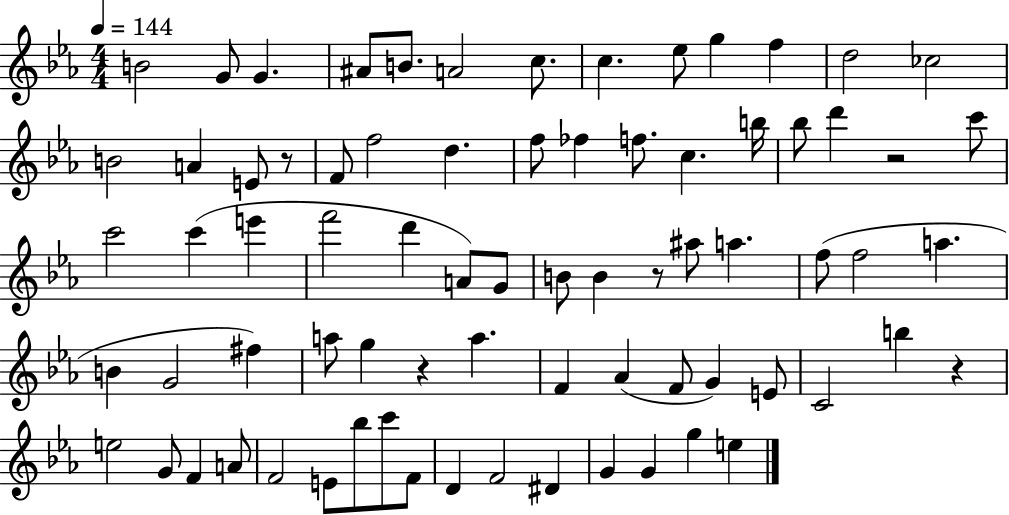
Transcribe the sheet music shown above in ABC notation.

X:1
T:
M:4/4
L:1/8
Q:1/4=144
K:Eb
=B4 G G3 | ^A =B3/2 =A4 c3/2 | c3 e g2 f2 | d4 _c4 |
=B4 =A2 =E z | F f4 d3 | f _f2 =f3/2 c3 =b/2 | b d'2 z4 c' |
c'4 (c'2 =e'2 | f'4 d'2 =A) G | =B =B2 z ^a =a3 | (f f4 =a3 |
=B2 G4 ^f2) | =a g2 z2 =a3 | F2 (A2 F G2) =E | C4 =b2 z2 |
=e4 G F2 =A | F4 =E b c' F | D2 F4 ^D2 | G2 G2 g2 =e2 |]